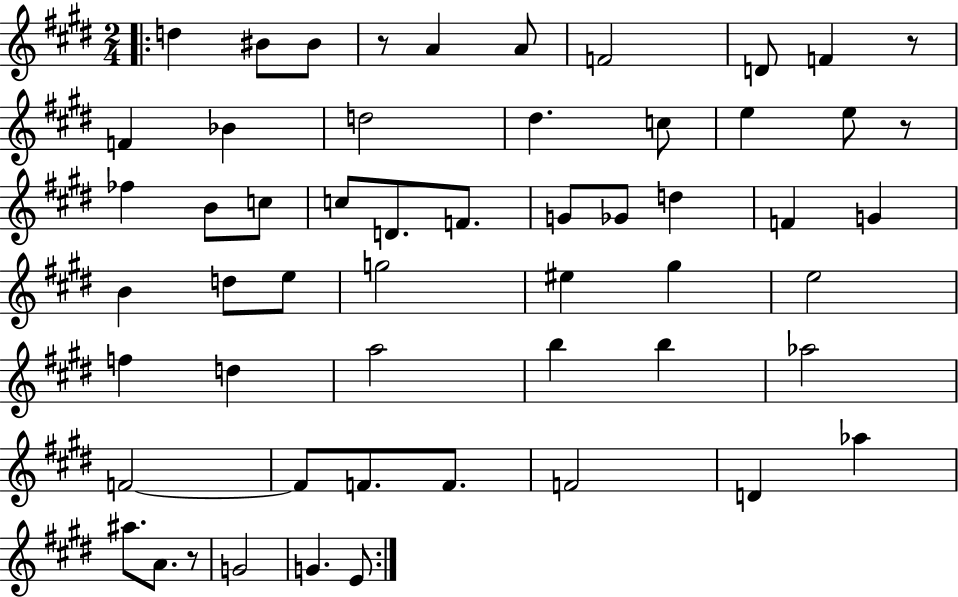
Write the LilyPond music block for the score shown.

{
  \clef treble
  \numericTimeSignature
  \time 2/4
  \key e \major
  \repeat volta 2 { \bar ".|:" d''4 bis'8 bis'8 | r8 a'4 a'8 | f'2 | d'8 f'4 r8 | \break f'4 bes'4 | d''2 | dis''4. c''8 | e''4 e''8 r8 | \break fes''4 b'8 c''8 | c''8 d'8. f'8. | g'8 ges'8 d''4 | f'4 g'4 | \break b'4 d''8 e''8 | g''2 | eis''4 gis''4 | e''2 | \break f''4 d''4 | a''2 | b''4 b''4 | aes''2 | \break f'2~ | f'8 f'8. f'8. | f'2 | d'4 aes''4 | \break ais''8. a'8. r8 | g'2 | g'4. e'8 | }
}